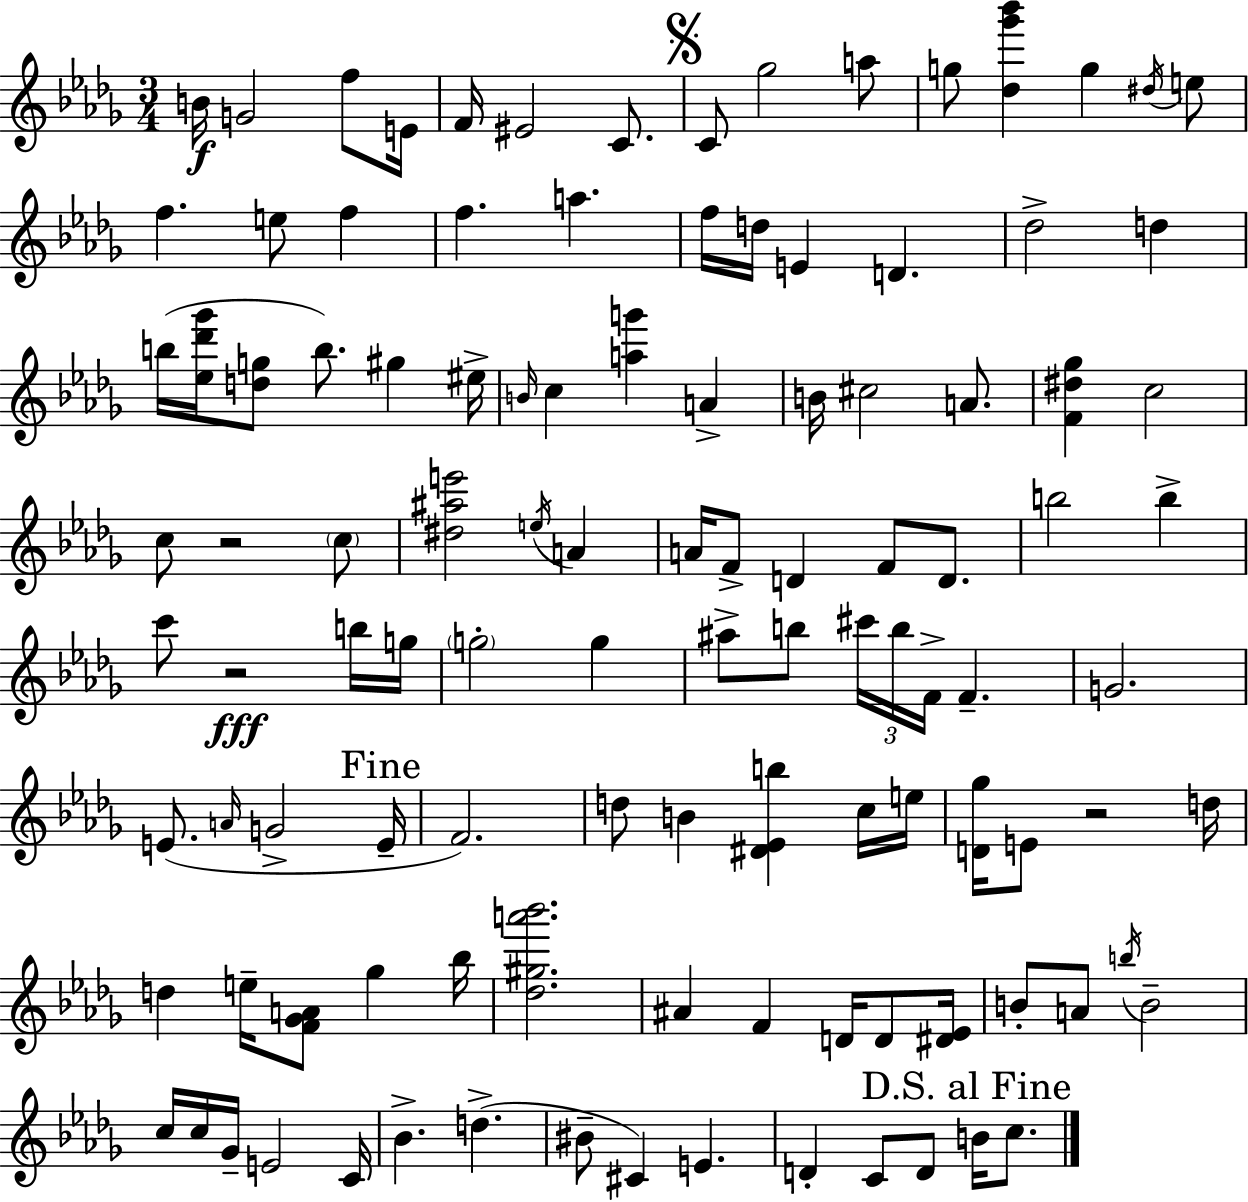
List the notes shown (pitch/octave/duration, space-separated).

B4/s G4/h F5/e E4/s F4/s E#4/h C4/e. C4/e Gb5/h A5/e G5/e [Db5,Gb6,Bb6]/q G5/q {D#5/s} E5/e F5/q. E5/e F5/q F5/q. A5/q. F5/s D5/s E4/q D4/q. Db5/h D5/q B5/s [Eb5,Db6,Gb6]/s [D5,G5]/e B5/e. G#5/q E#5/s {B4/s} C5/q [A5,G6]/q A4/q B4/s C#5/h A4/e. [F4,D#5,Gb5]/q C5/h C5/e R/h C5/e [D#5,A#5,E6]/h {E5/s} A4/q A4/s F4/e D4/q F4/e D4/e. B5/h B5/q C6/e R/h B5/s G5/s G5/h G5/q A#5/e B5/e 3(C#6/s B5/s F4/s) F4/q. G4/h. E4/e. {A4/s} G4/h E4/s F4/h. D5/e B4/q [D#4,Eb4,B5]/q C5/s E5/s [D4,Gb5]/s E4/e R/h D5/s D5/q E5/s [F4,Gb4,A4]/e Gb5/q Bb5/s [Db5,G#5,A6,Bb6]/h. A#4/q F4/q D4/s D4/e [D#4,Eb4]/s B4/e A4/e {B5/s} B4/h C5/s C5/s Gb4/s E4/h C4/s Bb4/q. D5/q. B#4/e C#4/q E4/q. D4/q C4/e D4/e B4/s C5/e.